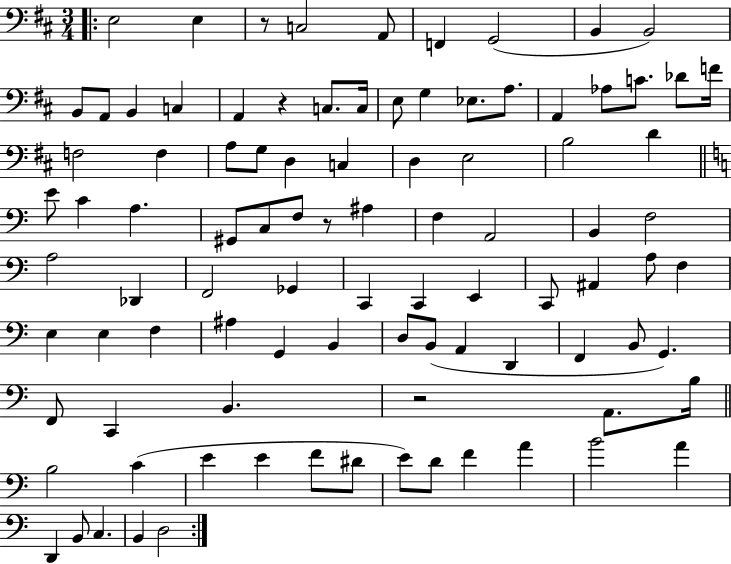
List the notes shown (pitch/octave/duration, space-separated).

E3/h E3/q R/e C3/h A2/e F2/q G2/h B2/q B2/h B2/e A2/e B2/q C3/q A2/q R/q C3/e. C3/s E3/e G3/q Eb3/e. A3/e. A2/q Ab3/e C4/e. Db4/e F4/s F3/h F3/q A3/e G3/e D3/q C3/q D3/q E3/h B3/h D4/q E4/e C4/q A3/q. G#2/e C3/e F3/e R/e A#3/q F3/q A2/h B2/q F3/h A3/h Db2/q F2/h Gb2/q C2/q C2/q E2/q C2/e A#2/q A3/e F3/q E3/q E3/q F3/q A#3/q G2/q B2/q D3/e B2/e A2/q D2/q F2/q B2/e G2/q. F2/e C2/q B2/q. R/h A2/e. B3/s B3/h C4/q E4/q E4/q F4/e D#4/e E4/e D4/e F4/q A4/q B4/h A4/q D2/q B2/e C3/q. B2/q D3/h